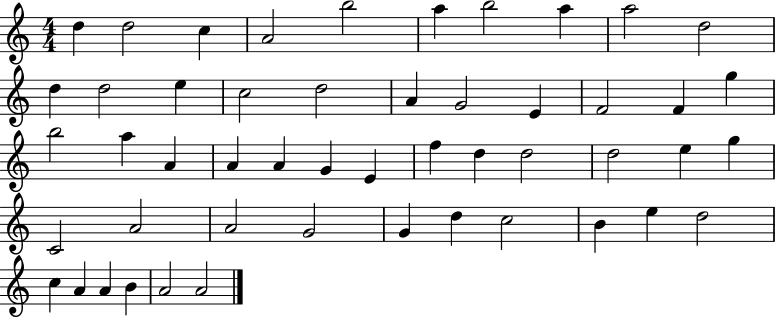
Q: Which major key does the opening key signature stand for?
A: C major